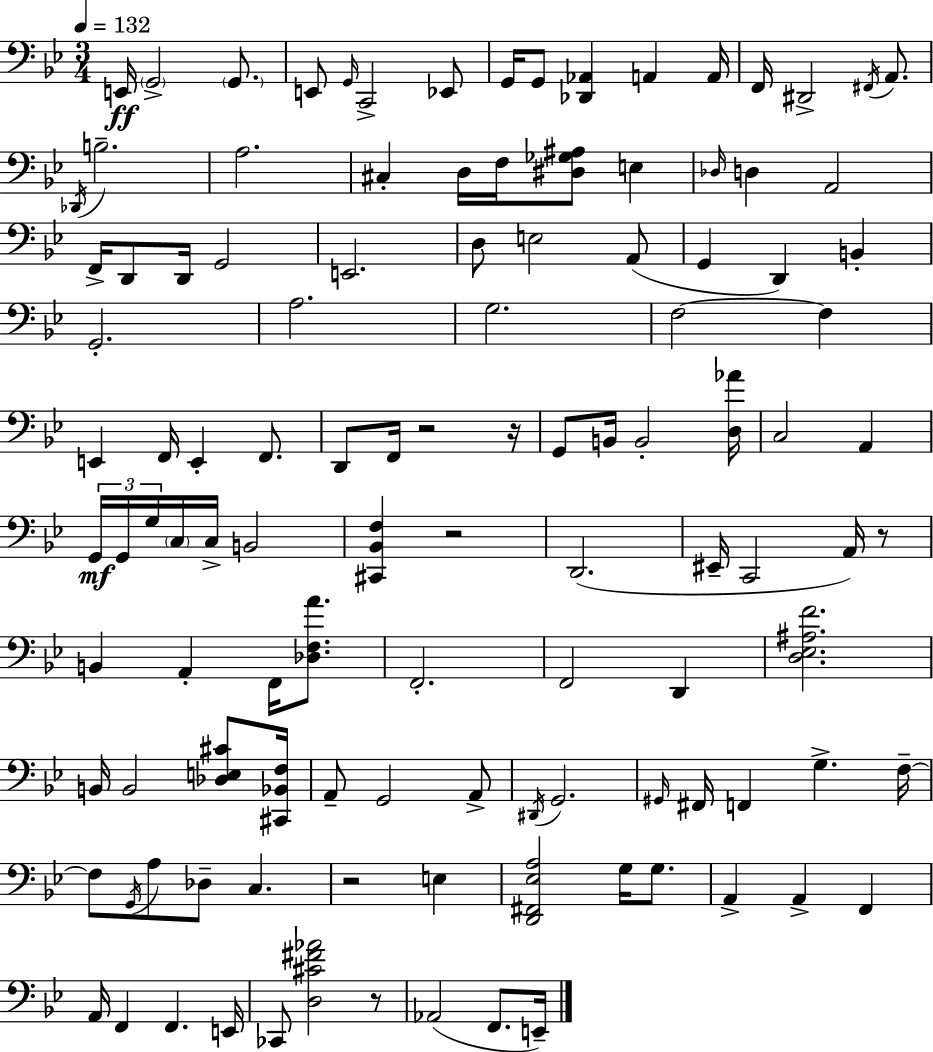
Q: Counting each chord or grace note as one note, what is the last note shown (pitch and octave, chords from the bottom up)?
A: E2